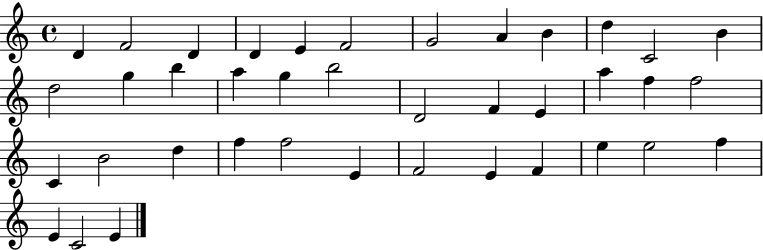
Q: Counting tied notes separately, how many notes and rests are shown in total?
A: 39